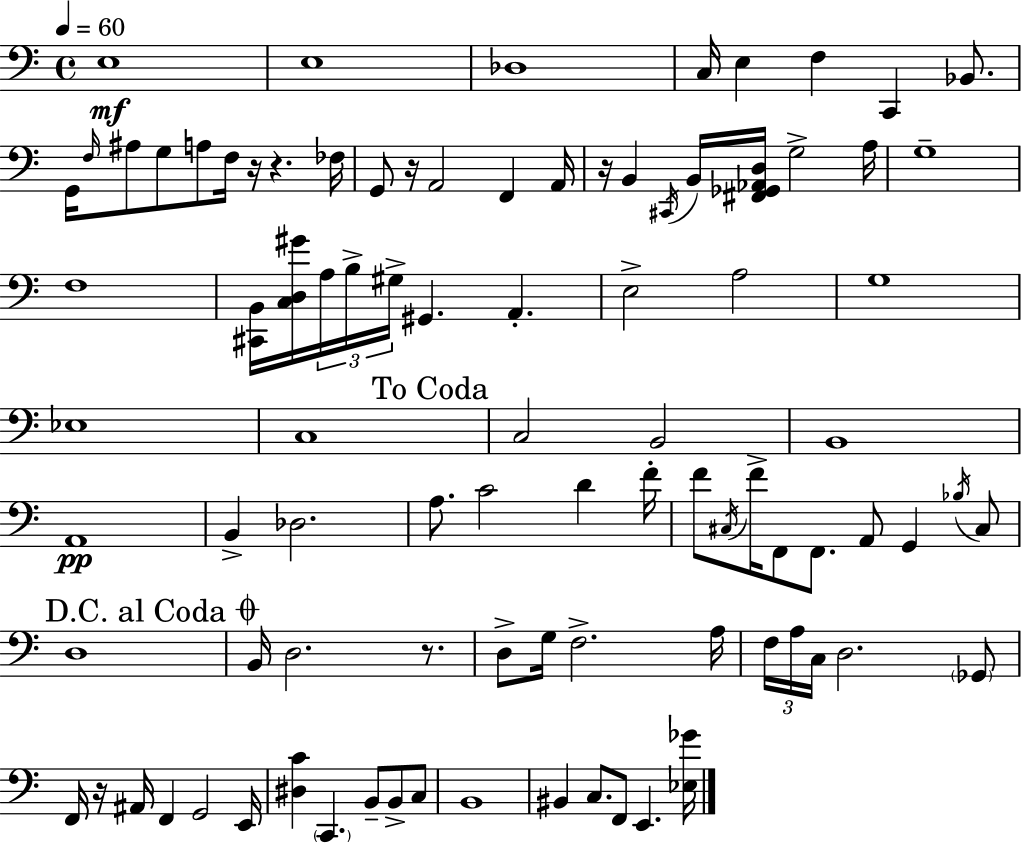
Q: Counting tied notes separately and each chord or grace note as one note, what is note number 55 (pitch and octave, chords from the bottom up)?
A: A2